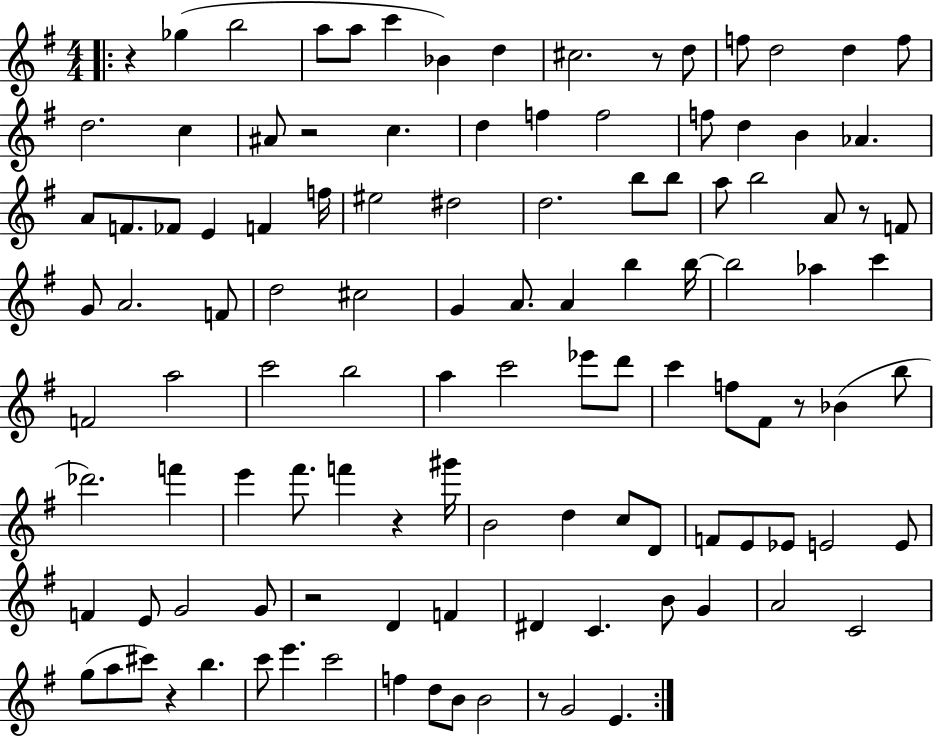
R/q Gb5/q B5/h A5/e A5/e C6/q Bb4/q D5/q C#5/h. R/e D5/e F5/e D5/h D5/q F5/e D5/h. C5/q A#4/e R/h C5/q. D5/q F5/q F5/h F5/e D5/q B4/q Ab4/q. A4/e F4/e. Fb4/e E4/q F4/q F5/s E#5/h D#5/h D5/h. B5/e B5/e A5/e B5/h A4/e R/e F4/e G4/e A4/h. F4/e D5/h C#5/h G4/q A4/e. A4/q B5/q B5/s B5/h Ab5/q C6/q F4/h A5/h C6/h B5/h A5/q C6/h Eb6/e D6/e C6/q F5/e F#4/e R/e Bb4/q B5/e Db6/h. F6/q E6/q F#6/e. F6/q R/q G#6/s B4/h D5/q C5/e D4/e F4/e E4/e Eb4/e E4/h E4/e F4/q E4/e G4/h G4/e R/h D4/q F4/q D#4/q C4/q. B4/e G4/q A4/h C4/h G5/e A5/e C#6/e R/q B5/q. C6/e E6/q. C6/h F5/q D5/e B4/e B4/h R/e G4/h E4/q.